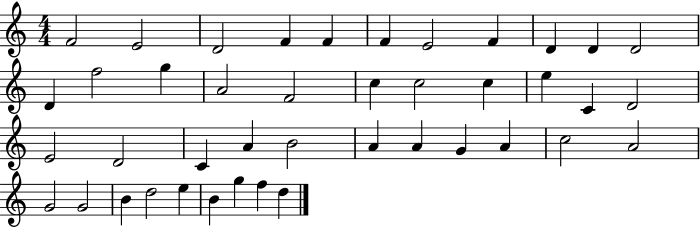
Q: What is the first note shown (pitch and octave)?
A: F4